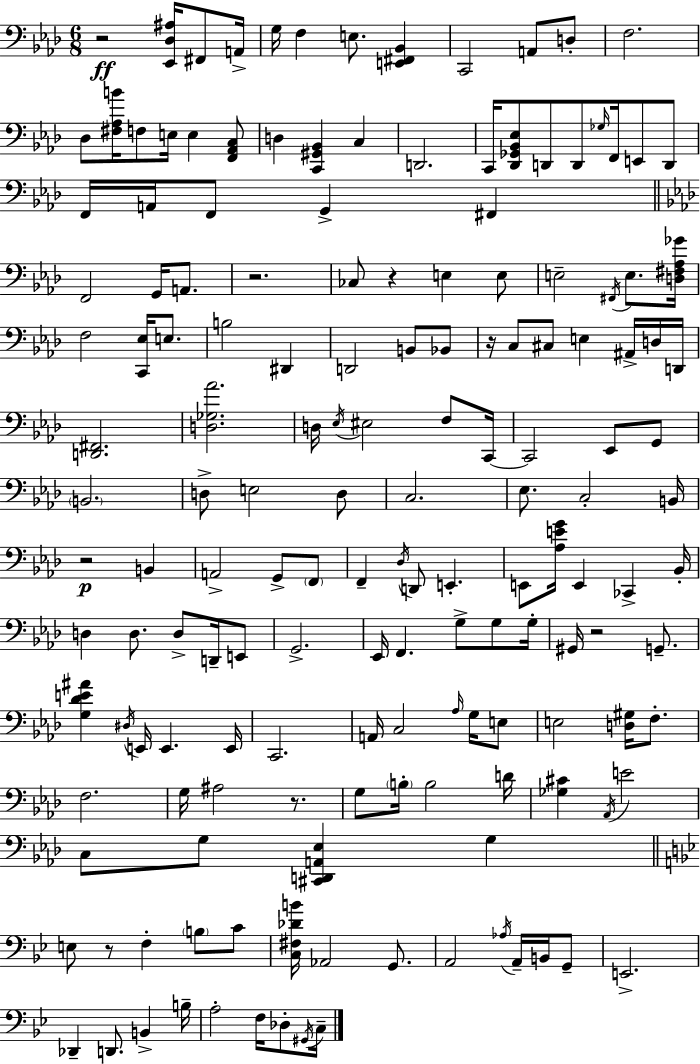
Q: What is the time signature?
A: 6/8